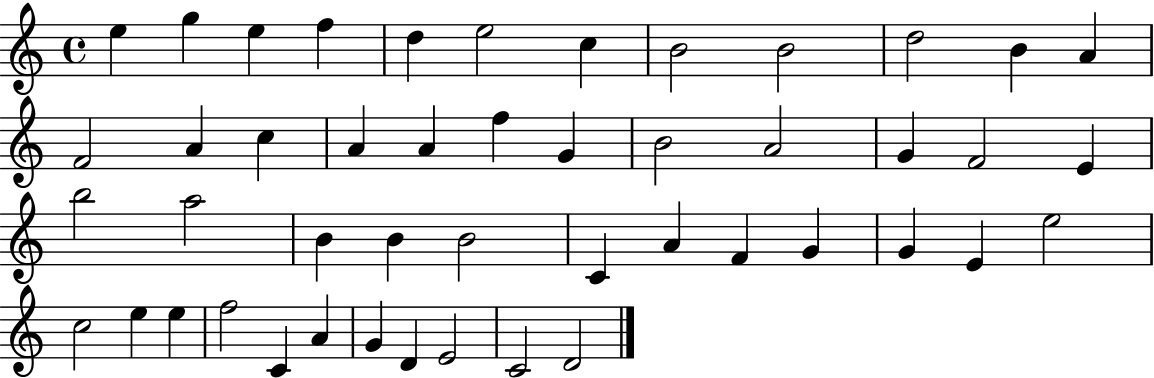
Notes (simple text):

E5/q G5/q E5/q F5/q D5/q E5/h C5/q B4/h B4/h D5/h B4/q A4/q F4/h A4/q C5/q A4/q A4/q F5/q G4/q B4/h A4/h G4/q F4/h E4/q B5/h A5/h B4/q B4/q B4/h C4/q A4/q F4/q G4/q G4/q E4/q E5/h C5/h E5/q E5/q F5/h C4/q A4/q G4/q D4/q E4/h C4/h D4/h